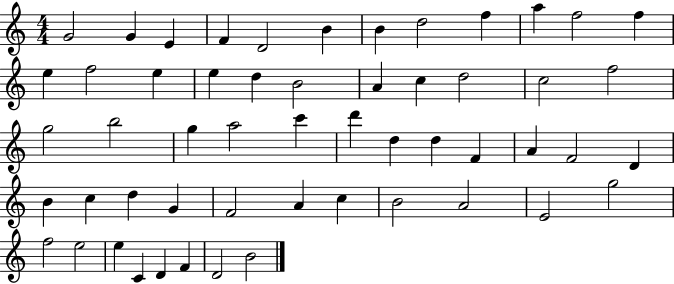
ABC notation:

X:1
T:
M:4/4
L:1/8
K:C
G4 G2 E2 | F2 D4 B2 | B2 d4 f2 | a2 f4 f2 |
e2 f4 e2 | e2 d2 B4 | A2 c2 d4 | c4 f4 |
g4 b4 | g2 a4 c'2 | d'2 d2 d2 F2 | A2 F4 D2 |
B2 c2 d2 G2 | F4 A2 c2 | B4 A4 | E4 g4 |
f4 e4 | e2 C2 D2 F2 | D4 B4 |]